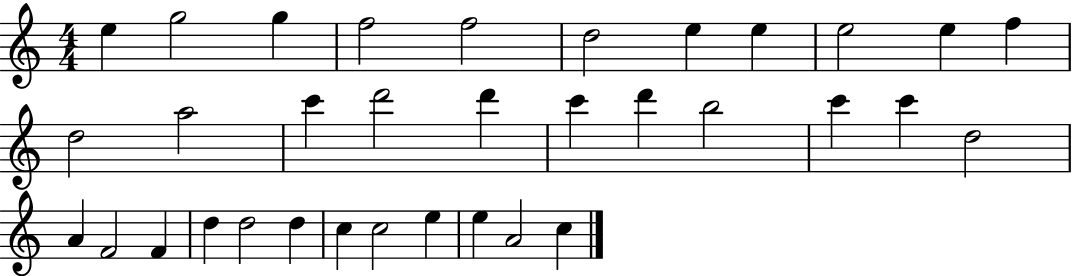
{
  \clef treble
  \numericTimeSignature
  \time 4/4
  \key c \major
  e''4 g''2 g''4 | f''2 f''2 | d''2 e''4 e''4 | e''2 e''4 f''4 | \break d''2 a''2 | c'''4 d'''2 d'''4 | c'''4 d'''4 b''2 | c'''4 c'''4 d''2 | \break a'4 f'2 f'4 | d''4 d''2 d''4 | c''4 c''2 e''4 | e''4 a'2 c''4 | \break \bar "|."
}